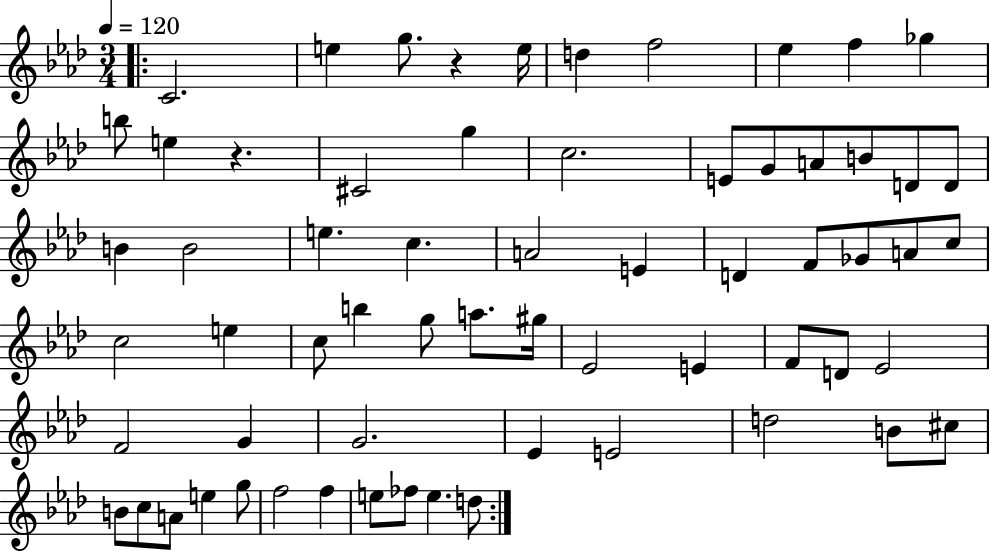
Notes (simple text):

C4/h. E5/q G5/e. R/q E5/s D5/q F5/h Eb5/q F5/q Gb5/q B5/e E5/q R/q. C#4/h G5/q C5/h. E4/e G4/e A4/e B4/e D4/e D4/e B4/q B4/h E5/q. C5/q. A4/h E4/q D4/q F4/e Gb4/e A4/e C5/e C5/h E5/q C5/e B5/q G5/e A5/e. G#5/s Eb4/h E4/q F4/e D4/e Eb4/h F4/h G4/q G4/h. Eb4/q E4/h D5/h B4/e C#5/e B4/e C5/e A4/e E5/q G5/e F5/h F5/q E5/e Fb5/e E5/q. D5/e